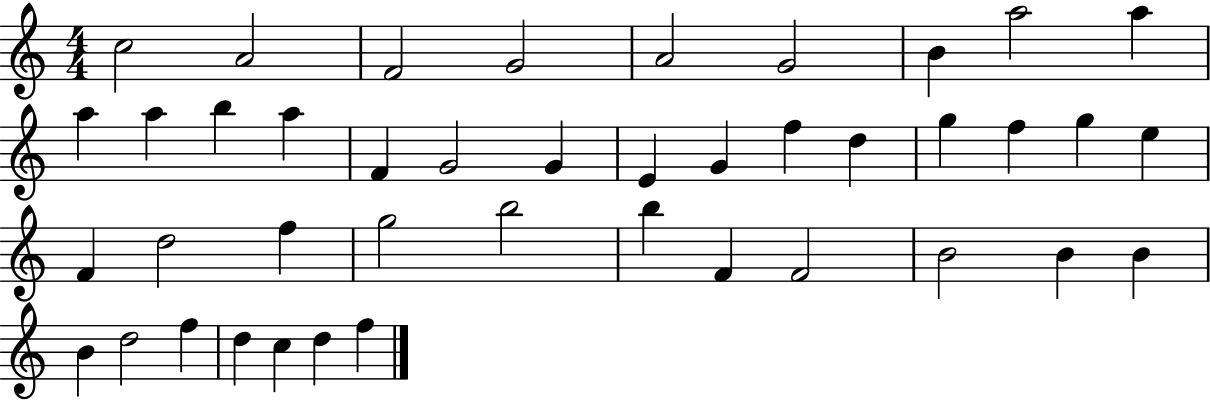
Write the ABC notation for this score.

X:1
T:
M:4/4
L:1/8
K:C
c4 A4 | F4 G4 | A4 G4 | B2 a4 a2 |
a2 a2 b2 a2 | F2 G4 G2 | E2 G2 f2 d2 | g2 f2 g2 e2 |
F2 d4 f2 | g4 b4 | b2 F2 F4 | B4 B2 B2 |
B2 d4 f2 | d2 c2 d2 f2 |]